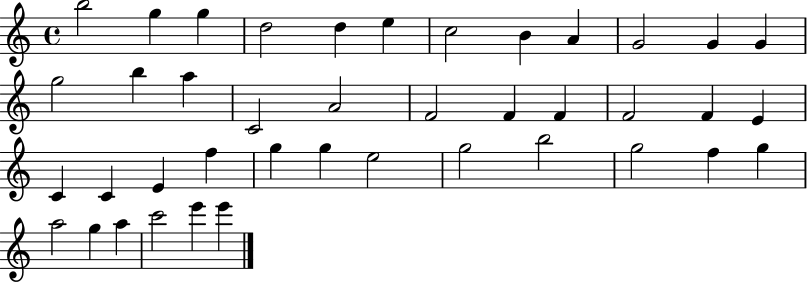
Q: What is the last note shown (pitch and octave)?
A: E6